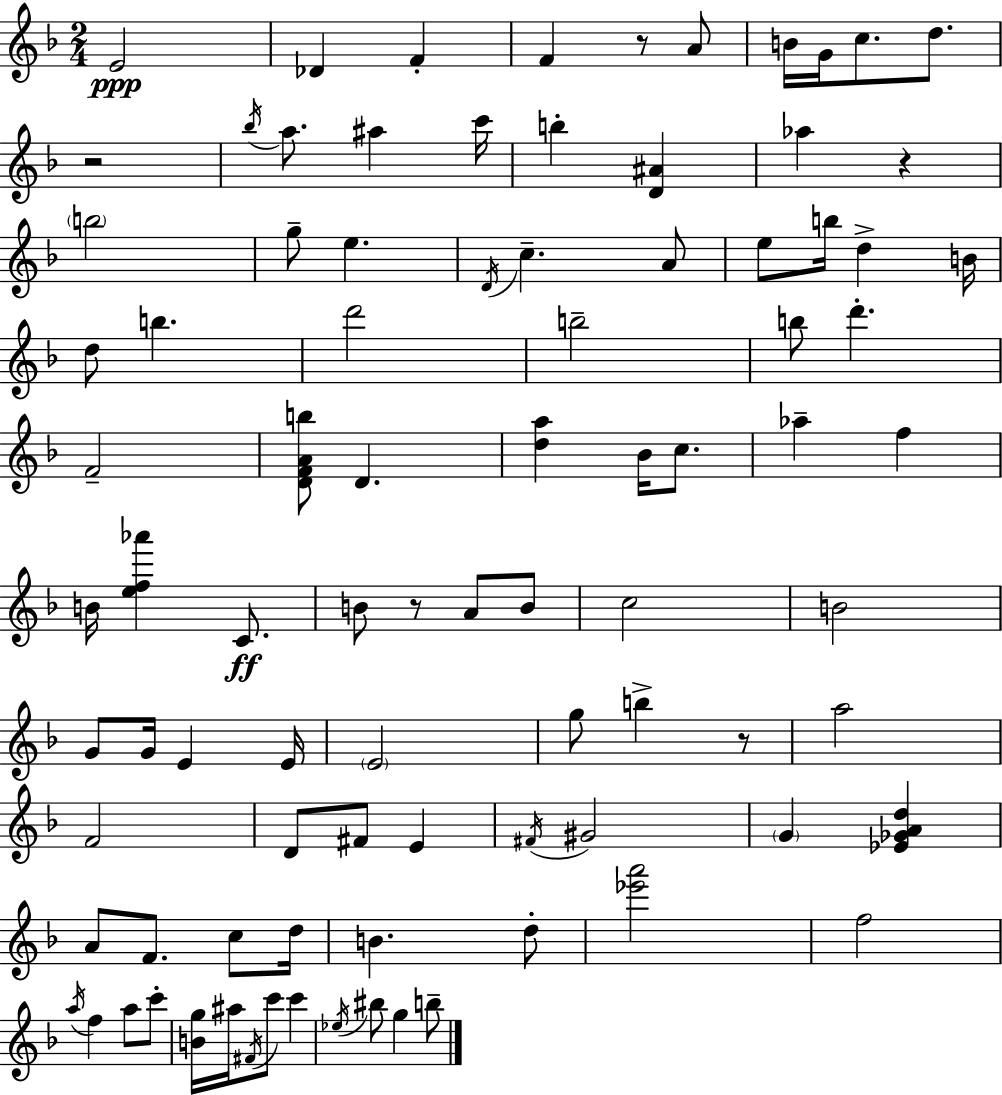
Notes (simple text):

E4/h Db4/q F4/q F4/q R/e A4/e B4/s G4/s C5/e. D5/e. R/h {Bb5/s} A5/e. A#5/q C6/s B5/q [D4,A#4]/q Ab5/q R/q B5/h G5/e E5/q. {D4/s} C5/q. A4/e E5/e B5/s D5/q B4/s D5/e B5/q. D6/h B5/h B5/e D6/q. F4/h [D4,F4,A4,B5]/e D4/q. [D5,A5]/q Bb4/s C5/e. Ab5/q F5/q B4/s [E5,F5,Ab6]/q C4/e. B4/e R/e A4/e B4/e C5/h B4/h G4/e G4/s E4/q E4/s E4/h G5/e B5/q R/e A5/h F4/h D4/e F#4/e E4/q {F#4/s} G#4/h G4/q [Eb4,Gb4,A4,D5]/q A4/e F4/e. C5/e D5/s B4/q. D5/e [Eb6,A6]/h F5/h {A5/s} F5/q A5/e C6/e [B4,G5]/s A#5/s {F#4/s} C6/e C6/q {Eb5/s} B#5/e G5/q B5/e